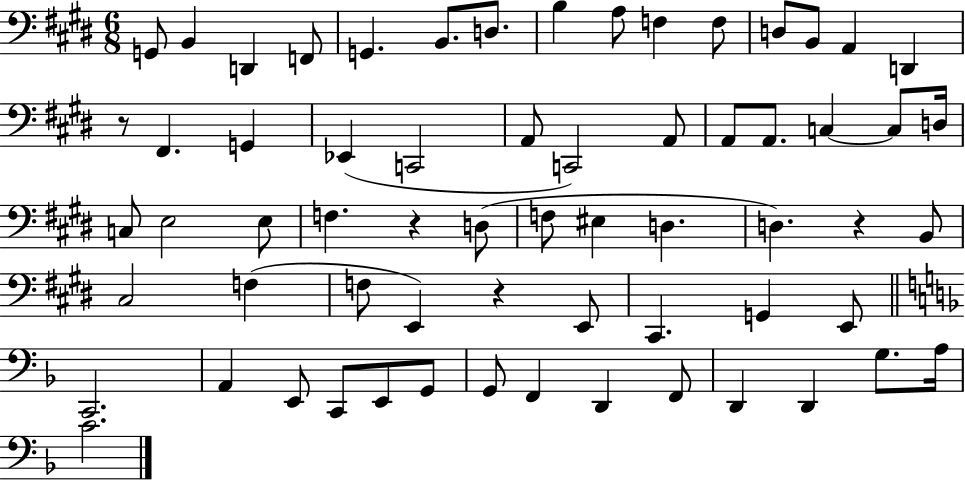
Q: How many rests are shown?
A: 4